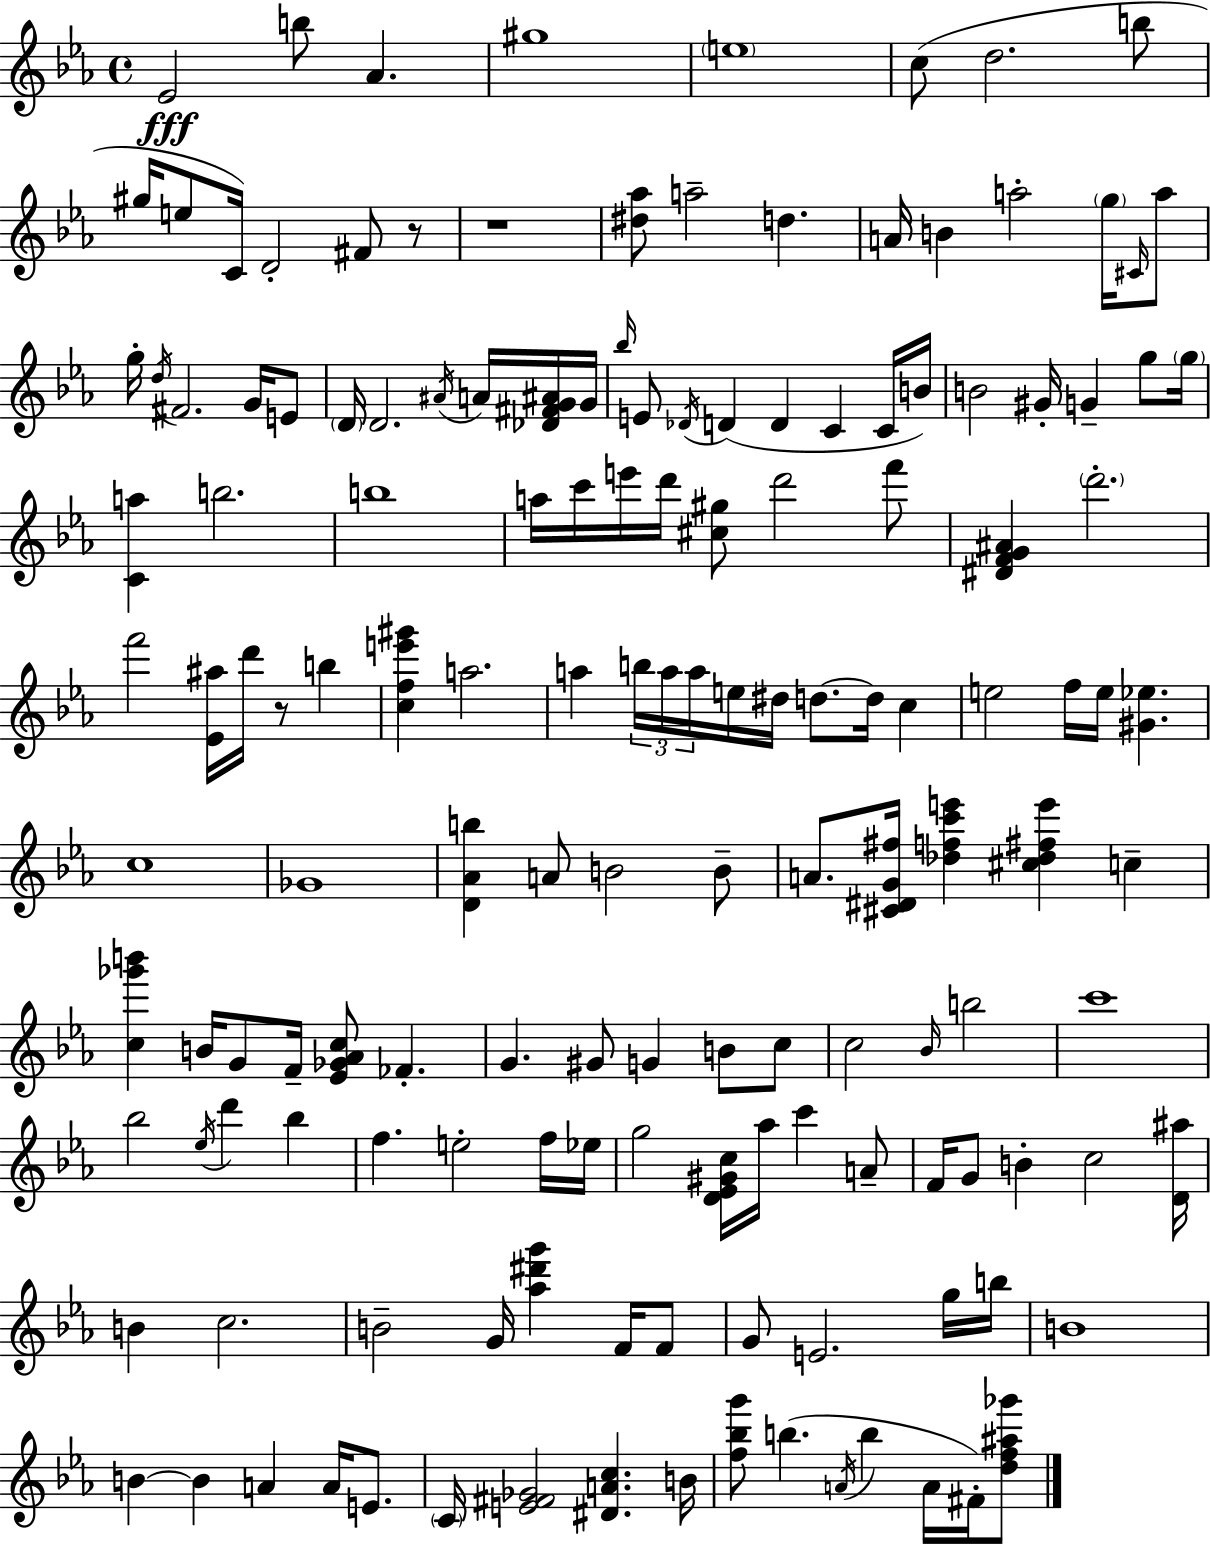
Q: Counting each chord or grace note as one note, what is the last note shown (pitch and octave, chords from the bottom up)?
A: [D5,F5,A#5,Gb6]